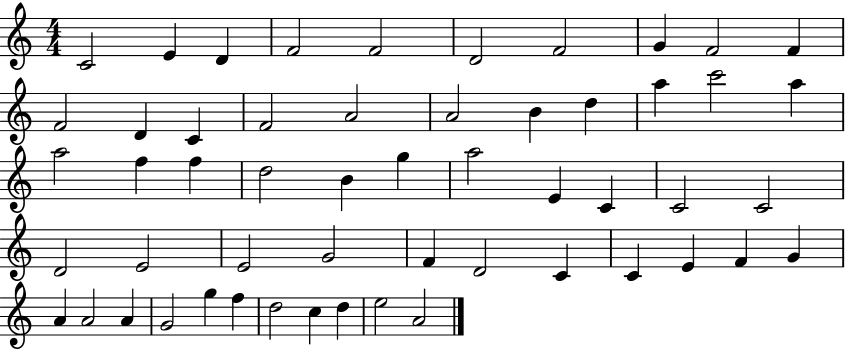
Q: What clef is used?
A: treble